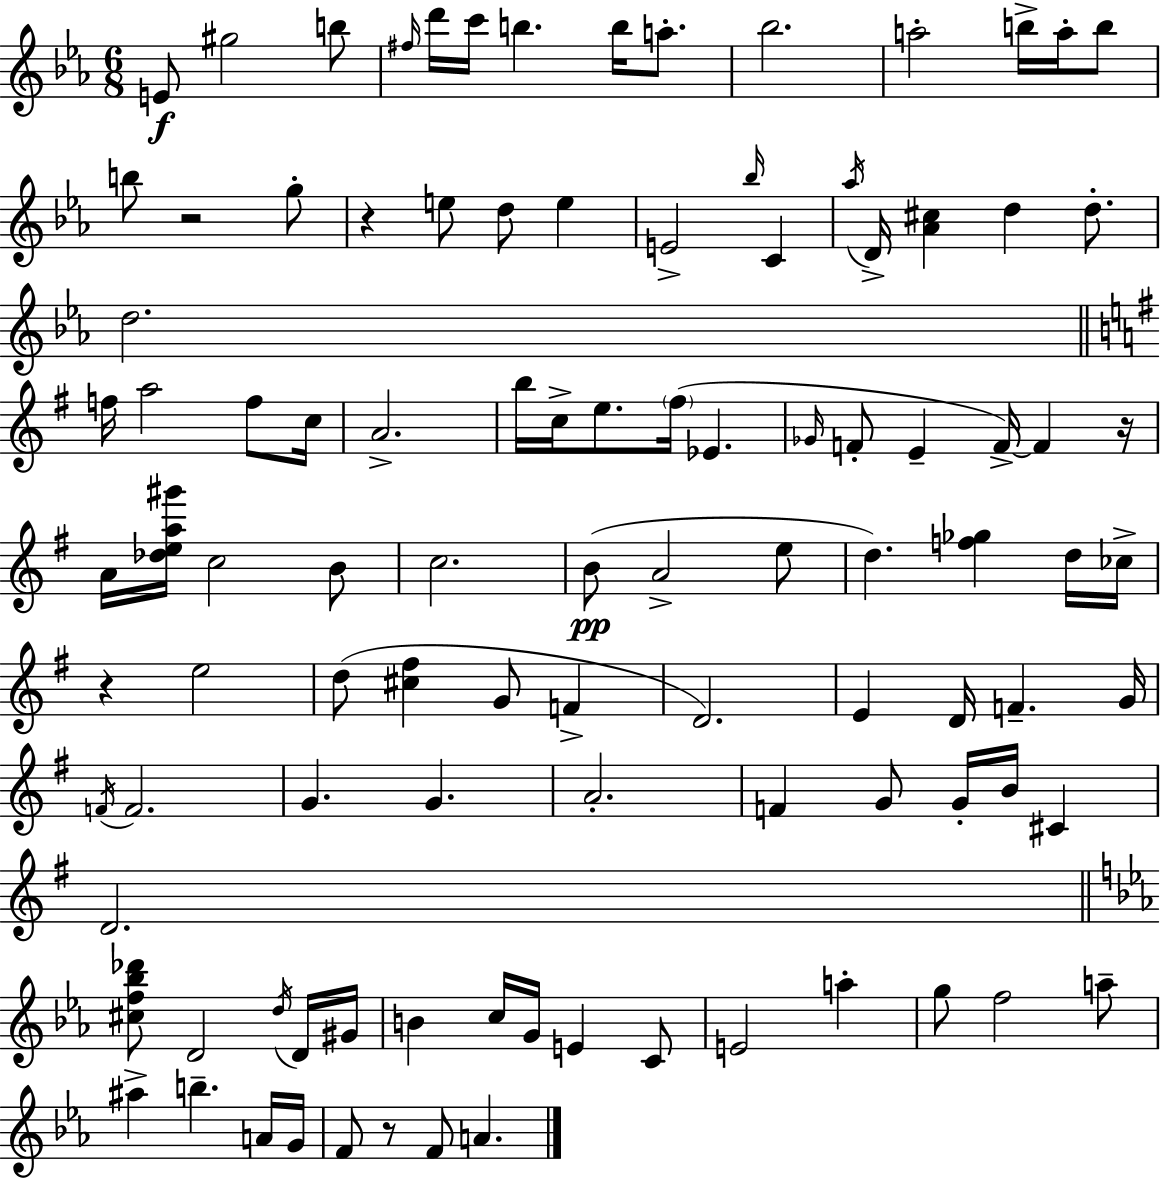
X:1
T:
M:6/8
L:1/8
K:Eb
!f!=E ^g4 =b | {^f/2} d'/2 c'/2 =b3 =b/2 .=a3/2 | b6 | .=a4 !accent!=b/2 .=a/2 =b |
=b z4 .g | z2 =e d =e2 | !accent!=E4 {b/2} C2 | {/a/2} !accent!D/2 [A^c]2 d2 .d3/2 |
d6 ||
K:G
=f/2 a4 =f c/2 | !accent!A6 | b/2 !accent!c/2 e3/2 (f/2 _E3 | {_G/2} .=F !tenuto!E2 !accent!=F/2-) =F2 z/2 |
A/2 [_dea^g']/2 c4 B | c6 | (!pp!B !accent!A4 e | d3) [=f_g]2 d/2 !accent!_c/2 |
z2 e4 | (d [^cf]2 G !accent!=F2 | D6) | E2 D/2 !tenuto!=F3 G/2 |
{/=F/2} =F6 | G3 G3 | .A6 | =F2 G .G/2 B/2 ^C2 |
D6 ||
K:Eb
[^cfb_d'] =D4 {/=d/2} =D/2 ^G/2 | =B2 c/2 G/2 =E2 C | =E4 .=a2 | g f4 !tenuto!=a |
!accent!^a2 !tenuto!=b3 =A/2 G/2 | F z F =A3 |]